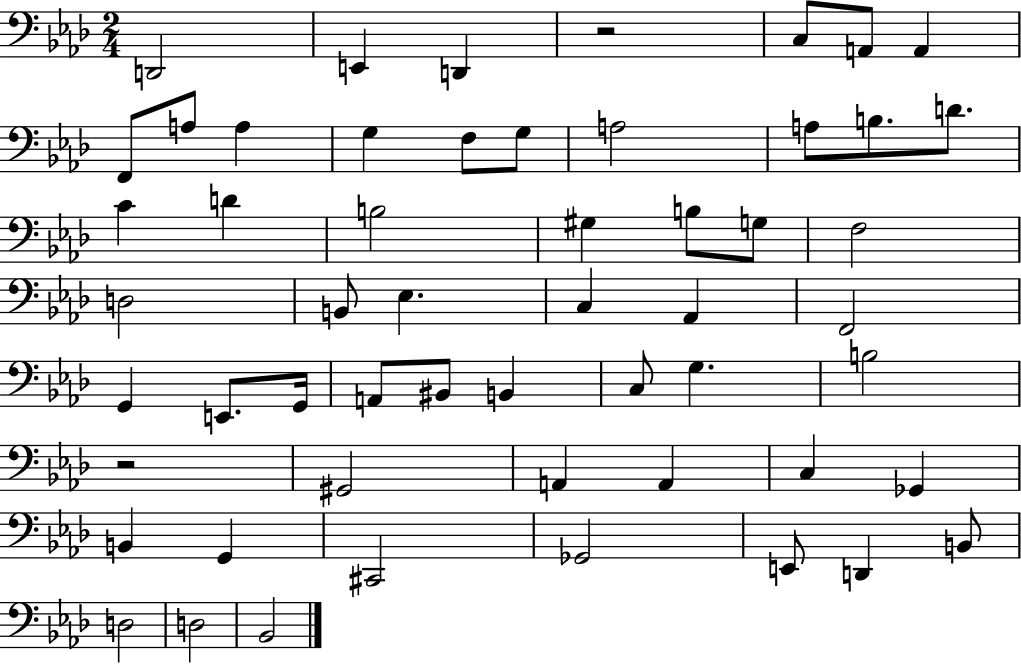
X:1
T:
M:2/4
L:1/8
K:Ab clef=bass
=D,,4 | =E,,2 =D,,2 | z4 | C, =A,, =A,,2 |
F,, =A, =A,2 | G,2 F, G, | =A,4 | =A, =B,3/2 =D3/2 |
C2 =D2 | =B,4 | ^G,2 =B, =G, | F,4 |
=D,4 | =B,, E,3 | C,2 A,,2 | F,,4 |
G,,2 =E,,3/2 G,,/2 | =A,, ^B,, =B,,2 | C, G,3 | =B,4 |
z4 | ^G,,4 | =A,,2 =A,,2 | C,2 _G,,2 |
=B,,2 G,,2 | ^C,,4 | _G,,4 | =E,, =D,,2 =B,, |
=D,4 | =D,4 | B,,4 |]